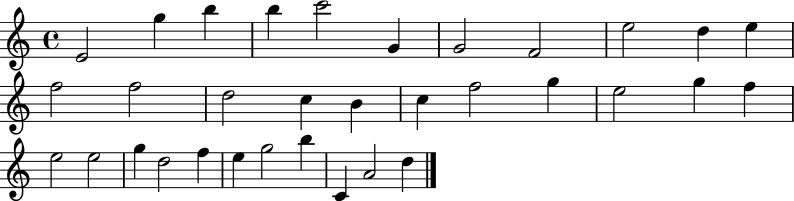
X:1
T:
M:C
L:1/8
K:C
E4 g2 b2 | b2 c'4 G2 | G4 F4 | e4 d2 e2 |
f4 f4 | d4 c2 B2 | c2 f4 g2 | e4 g2 f2 |
e4 e4 | g2 d4 f2 | e2 g4 b2 | C2 A4 d2 |]